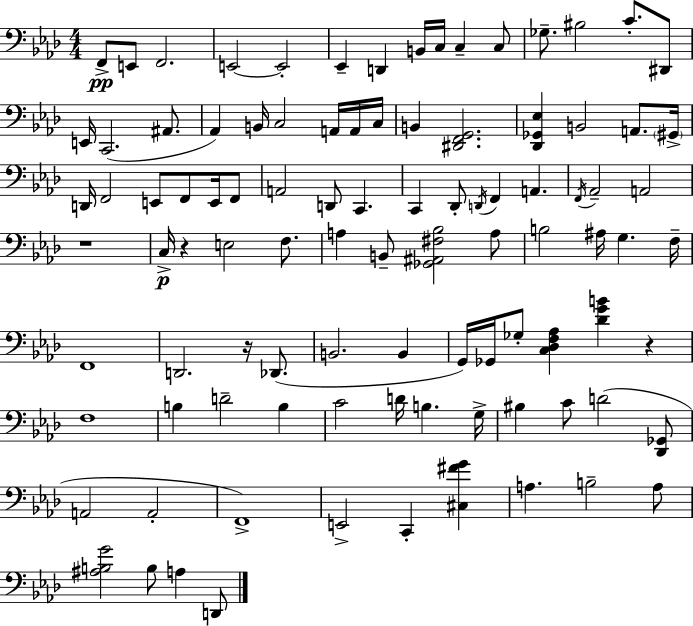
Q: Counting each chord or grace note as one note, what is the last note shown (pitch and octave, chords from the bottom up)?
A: D2